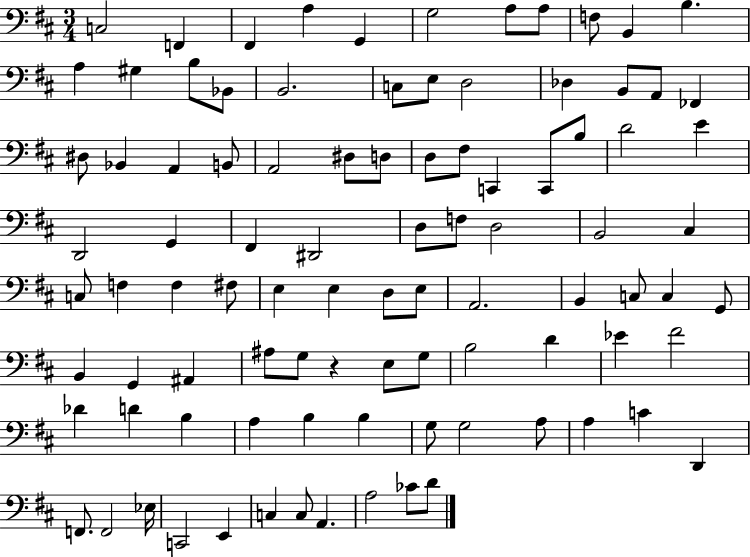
{
  \clef bass
  \numericTimeSignature
  \time 3/4
  \key d \major
  c2 f,4 | fis,4 a4 g,4 | g2 a8 a8 | f8 b,4 b4. | \break a4 gis4 b8 bes,8 | b,2. | c8 e8 d2 | des4 b,8 a,8 fes,4 | \break dis8 bes,4 a,4 b,8 | a,2 dis8 d8 | d8 fis8 c,4 c,8 b8 | d'2 e'4 | \break d,2 g,4 | fis,4 dis,2 | d8 f8 d2 | b,2 cis4 | \break c8 f4 f4 fis8 | e4 e4 d8 e8 | a,2. | b,4 c8 c4 g,8 | \break b,4 g,4 ais,4 | ais8 g8 r4 e8 g8 | b2 d'4 | ees'4 fis'2 | \break des'4 d'4 b4 | a4 b4 b4 | g8 g2 a8 | a4 c'4 d,4 | \break f,8. f,2 ees16 | c,2 e,4 | c4 c8 a,4. | a2 ces'8 d'8 | \break \bar "|."
}